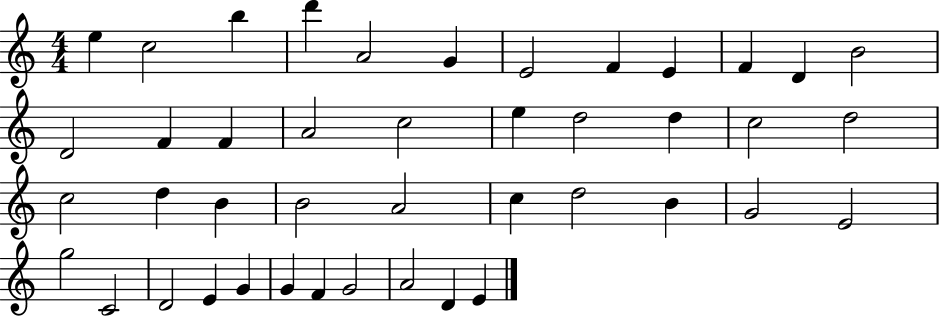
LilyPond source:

{
  \clef treble
  \numericTimeSignature
  \time 4/4
  \key c \major
  e''4 c''2 b''4 | d'''4 a'2 g'4 | e'2 f'4 e'4 | f'4 d'4 b'2 | \break d'2 f'4 f'4 | a'2 c''2 | e''4 d''2 d''4 | c''2 d''2 | \break c''2 d''4 b'4 | b'2 a'2 | c''4 d''2 b'4 | g'2 e'2 | \break g''2 c'2 | d'2 e'4 g'4 | g'4 f'4 g'2 | a'2 d'4 e'4 | \break \bar "|."
}